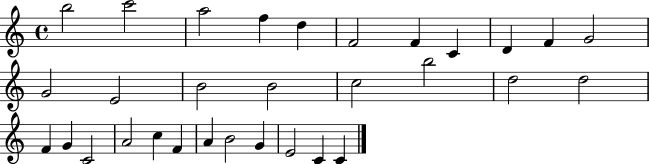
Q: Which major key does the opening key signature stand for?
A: C major